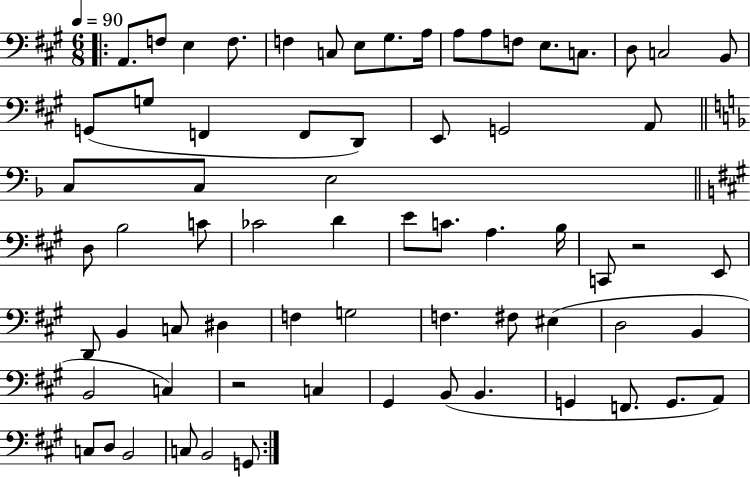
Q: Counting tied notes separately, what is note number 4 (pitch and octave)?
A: F3